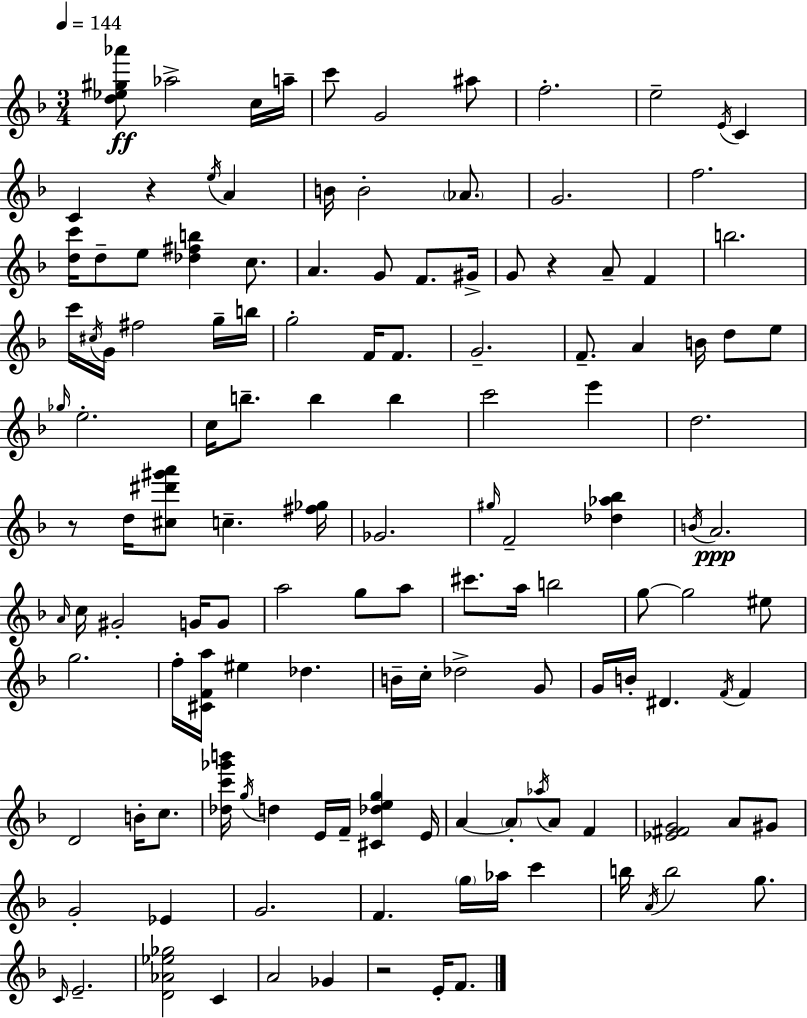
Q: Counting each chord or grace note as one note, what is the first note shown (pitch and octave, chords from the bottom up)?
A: [D5,Eb5,G#5,Ab6]